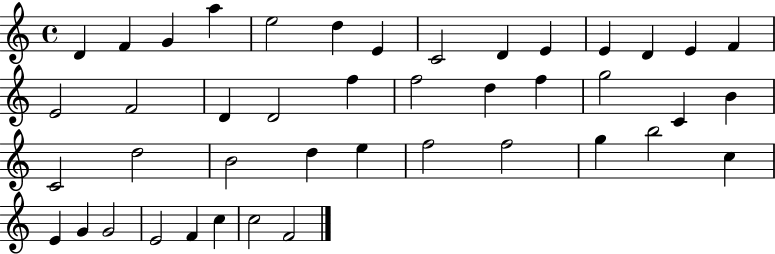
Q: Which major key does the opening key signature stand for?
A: C major